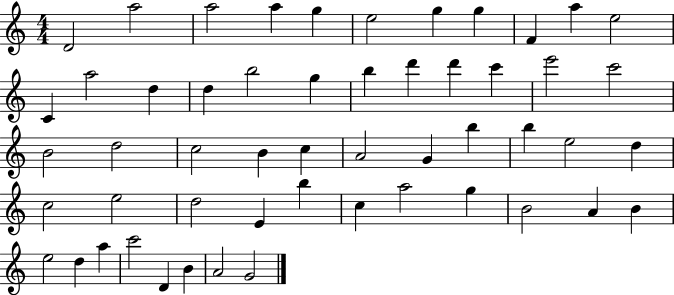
X:1
T:
M:4/4
L:1/8
K:C
D4 a4 | a4 a2 g2 | e4 g2 g2 | F2 a2 e4 |
C2 a4 d2 | d2 b4 g2 | b2 d'2 d'2 c'2 | e'4 c'4 |
B4 d4 | c4 B2 c2 | A4 G2 b2 | b2 e4 d2 |
c4 e4 | d4 E2 b2 | c2 a4 g2 | B4 A2 B2 |
e4 d2 a2 | c'4 D2 B2 | A4 G4 |]